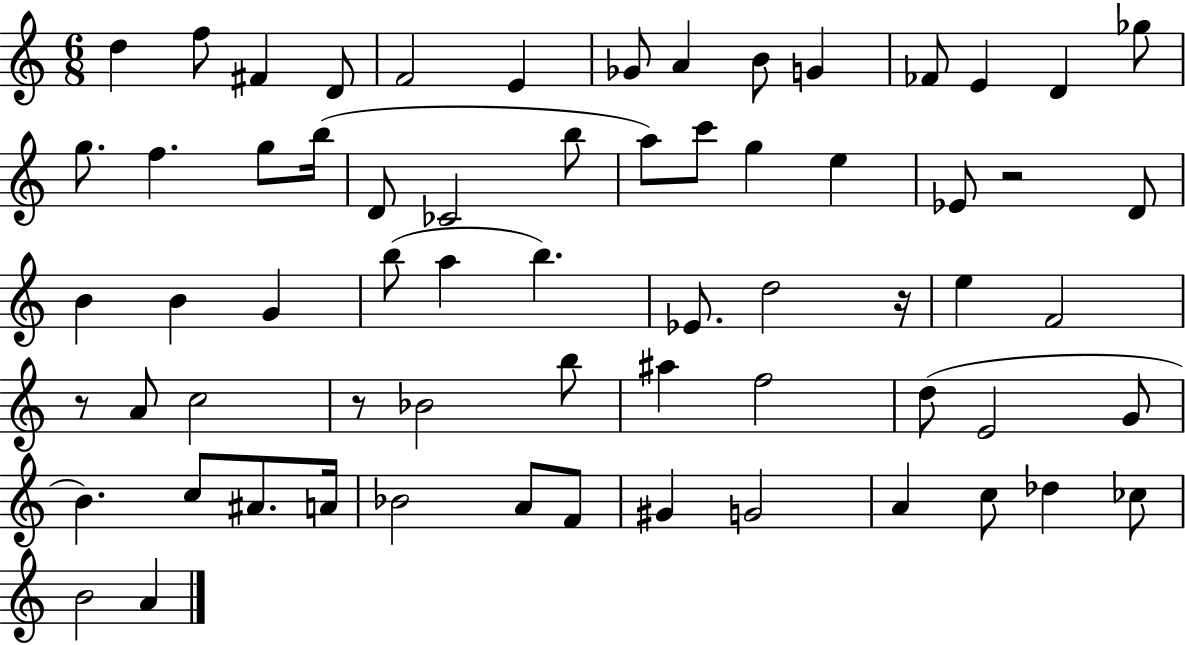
D5/q F5/e F#4/q D4/e F4/h E4/q Gb4/e A4/q B4/e G4/q Fb4/e E4/q D4/q Gb5/e G5/e. F5/q. G5/e B5/s D4/e Cb4/h B5/e A5/e C6/e G5/q E5/q Eb4/e R/h D4/e B4/q B4/q G4/q B5/e A5/q B5/q. Eb4/e. D5/h R/s E5/q F4/h R/e A4/e C5/h R/e Bb4/h B5/e A#5/q F5/h D5/e E4/h G4/e B4/q. C5/e A#4/e. A4/s Bb4/h A4/e F4/e G#4/q G4/h A4/q C5/e Db5/q Cb5/e B4/h A4/q